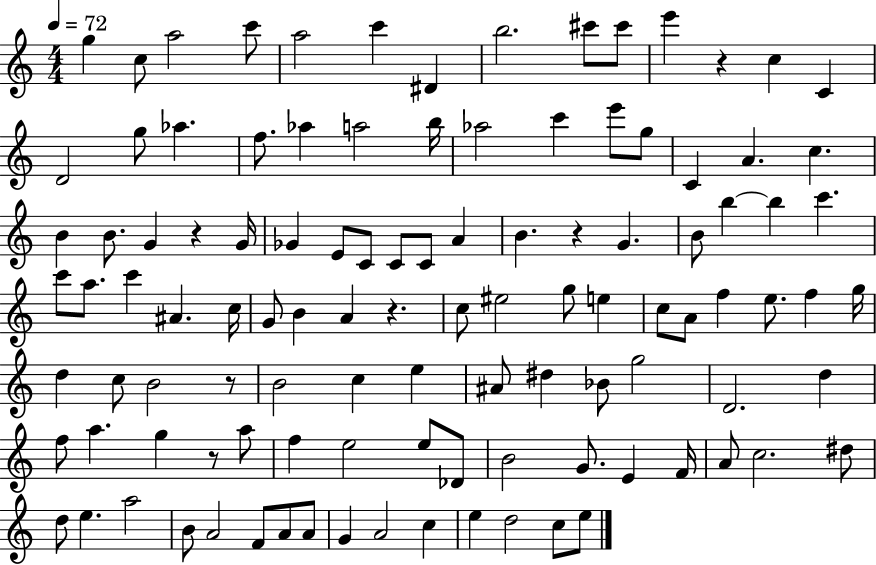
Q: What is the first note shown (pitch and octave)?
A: G5